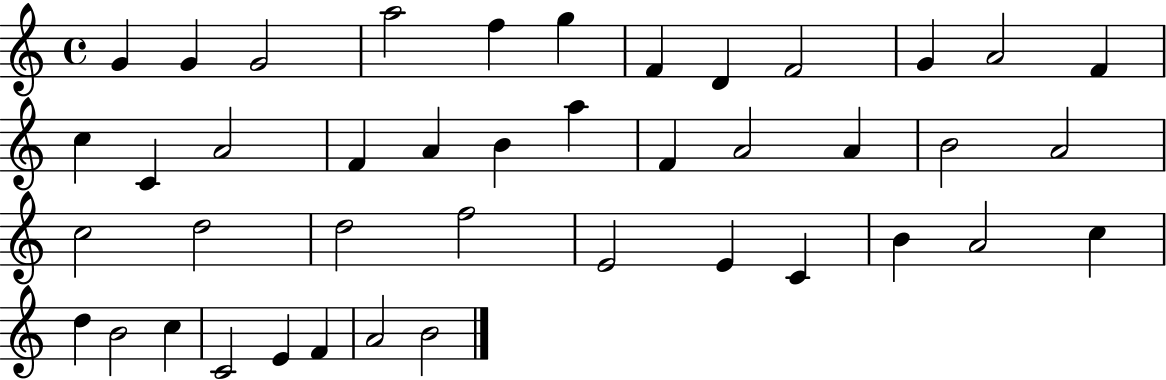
G4/q G4/q G4/h A5/h F5/q G5/q F4/q D4/q F4/h G4/q A4/h F4/q C5/q C4/q A4/h F4/q A4/q B4/q A5/q F4/q A4/h A4/q B4/h A4/h C5/h D5/h D5/h F5/h E4/h E4/q C4/q B4/q A4/h C5/q D5/q B4/h C5/q C4/h E4/q F4/q A4/h B4/h